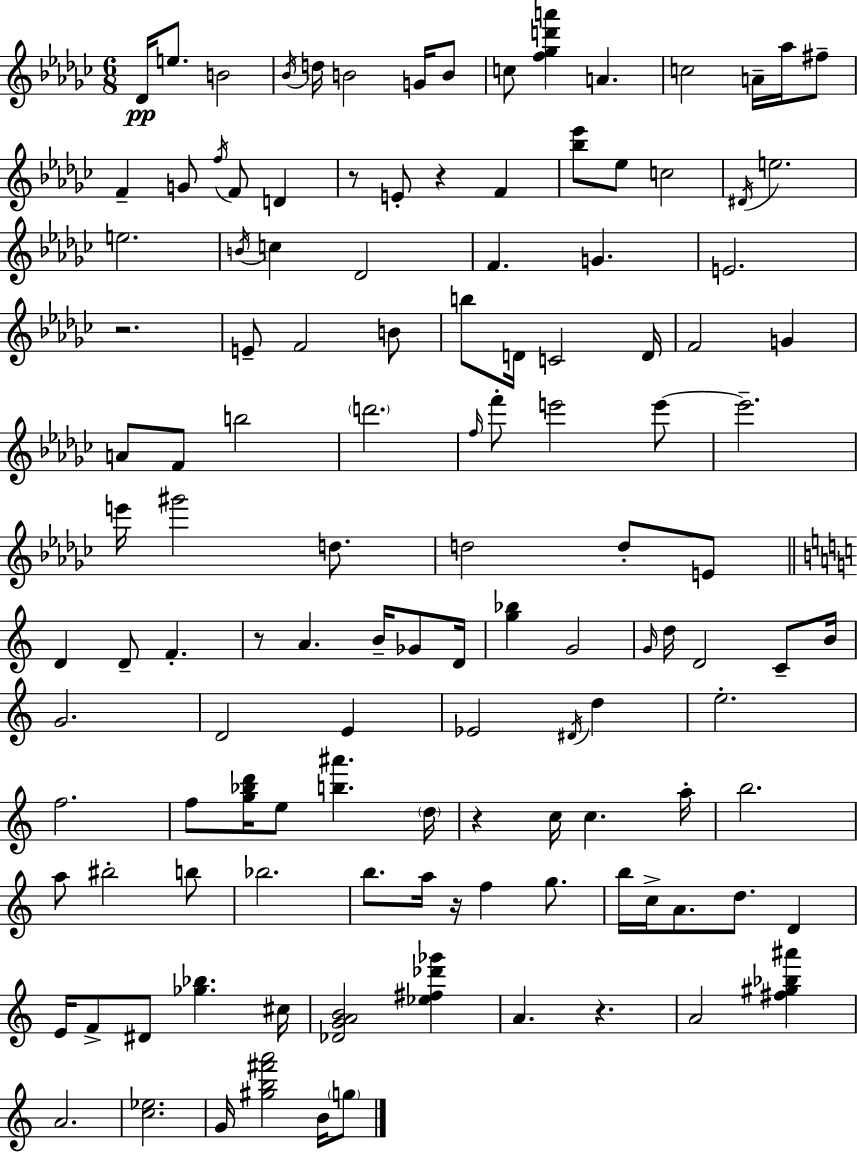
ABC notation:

X:1
T:
M:6/8
L:1/8
K:Ebm
!pp!D/2 =e3/2 =B4 | {/B/2} =d/2 =B4 =G/2 =B | =c [fg=d'=a']2 =A3 | =c4 !tenuto!=A/2 _a/2 !tenuto!^f |
!tenuto!F2 =G {/f/2} F =D2 | z .=E z2 F2 | [be'] e =c4 | {/^D/2} =e6 |
=e6 | {/=B/2} =c2 D4 | F3 =G3 | =E6 |
z6 | !tenuto!=E F4 =B | =b =D/2 =C4 =D/2 | F4 =G2 |
=A F =b4 | =d'6 | {f/2} .f' =e'4 =e'- | !tenuto!=e'6 |
=e'/2 ^g'4 =d3/2 | =d4 .=d =E ||
K:C
D2 !tenuto!D .F3 | z A3 !tenuto!B/2 _G D/2 | [g_b]2 G4 | {G/2} d/2 D4 !tenuto!C B/2 |
G6 | D4 E2 | _E4 {/^D/2} =d2 | .e6 |
f6 | f [g_bd']/2 e [=b^a']3 d/2 | z2 c/2 c3 .a/2 | b6 |
a .^b4 =b | _b6 | b3/2 a/2 z/2 f2 g3/2 | b/2 !accent!c/2 A3/2 d3/2 D2 |
E/2 !accent!F ^D [_g_b]3 ^c/2 | [_DGAB]4 [_e^f_d'_g']2 | A3 z3 | A4 [^f^g_b^a']2 |
A6 | [c_e]6 | G/2 [^gb^f'a']4 B/2 =g |]